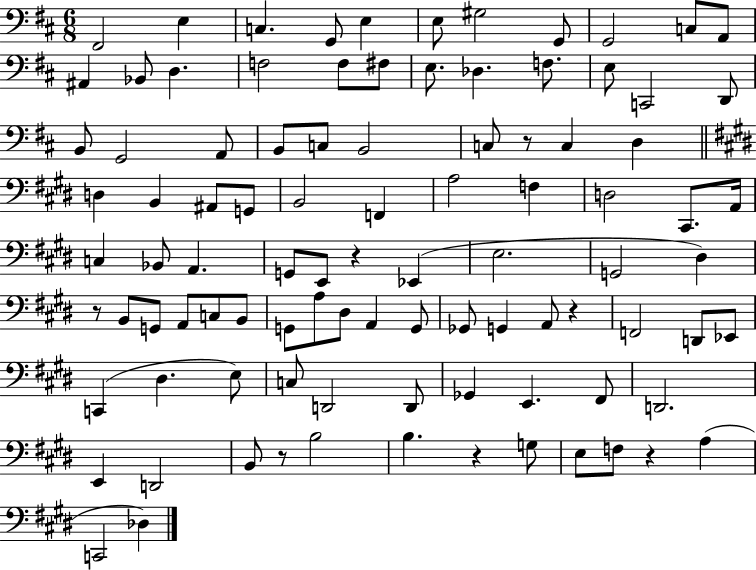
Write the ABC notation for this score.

X:1
T:
M:6/8
L:1/8
K:D clef=bass
F,,4 E,2 | =C,3 G,, E,2 | E, ^G,4 =G,, | G,,4 =C, A,, |
^A,,2 _B,, D,3 | =F,4 =F, ^F, | E,3/2 _D,3 =F,3/2 | E, =C,,4 D,, |
B,, G,,4 A,, | B,, =C, B,,4 | =C, z =C,2 D,2 ||
K:E clef=bass
=D,2 B,,2 ^A,, =G,, | B,,4 =F,,2 | A,4 =F,2 | =D,4 C,,3/2 A,,/2 |
=C,2 _B,, A,,3 | =G,, E,, z2 (_E,,2 | E,6 | =G,,4 D,2) |
z B,, =G,, A,, =C, B,, | =G,, A, D, A,,2 =G,, | _G,, =G,,2 A,, z2 | =F,,4 =D,, _E,, |
(=C,,2 D,3 E,) | =C, =D,,4 =D,, | _G,,2 E,,3 F,, | =D,,6 |
E,,2 =D,,4 | B,, z B,4 | B,3 z2 =G, | E, =F, z2 (A,2 |
=C,,4 _D,2) |]